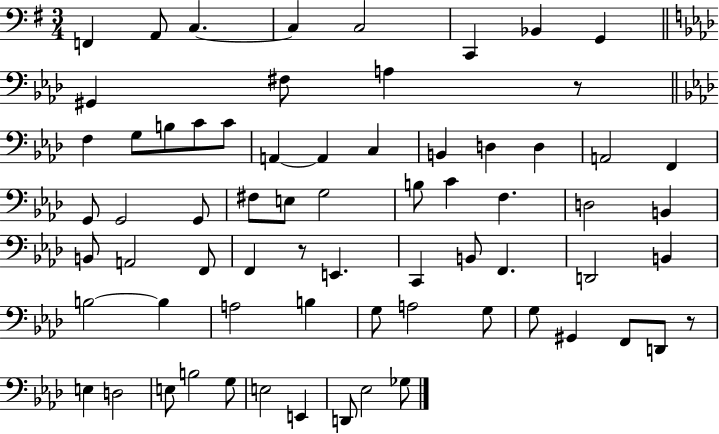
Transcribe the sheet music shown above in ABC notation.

X:1
T:
M:3/4
L:1/8
K:G clef=bass
=F,,2 A,, C,3- | C,2 C,4 | C,,2 _B,,2 G,,2 ||
K:Ab clef=bass
^G,,2 ^F, =A,2 z ||
K:Ab clef=bass
F,2 G, =B, C C | =A,,2- =A,,2 C,2 | =B,,2 =D,2 =D,2 | =A,,4 F,,2 |
G,, G,,4 G,, | ^F, =E, G,4 | =B, C2 F,3 | =D,4 =B,,2 |
=B,, =A,,4 F,, | F,,2 z =E,,3 | C,,2 =B,, F,,3 | =D,,4 =B,,2 |
=B,4- =B,2 | =A,4 =B,2 | G, =A,4 G, | G, ^G,,2 F,, =D,, z |
=E,2 =D,4 | =E, =B,4 G, | =E,4 =E,,2 | =D,, E,4 _G, |]